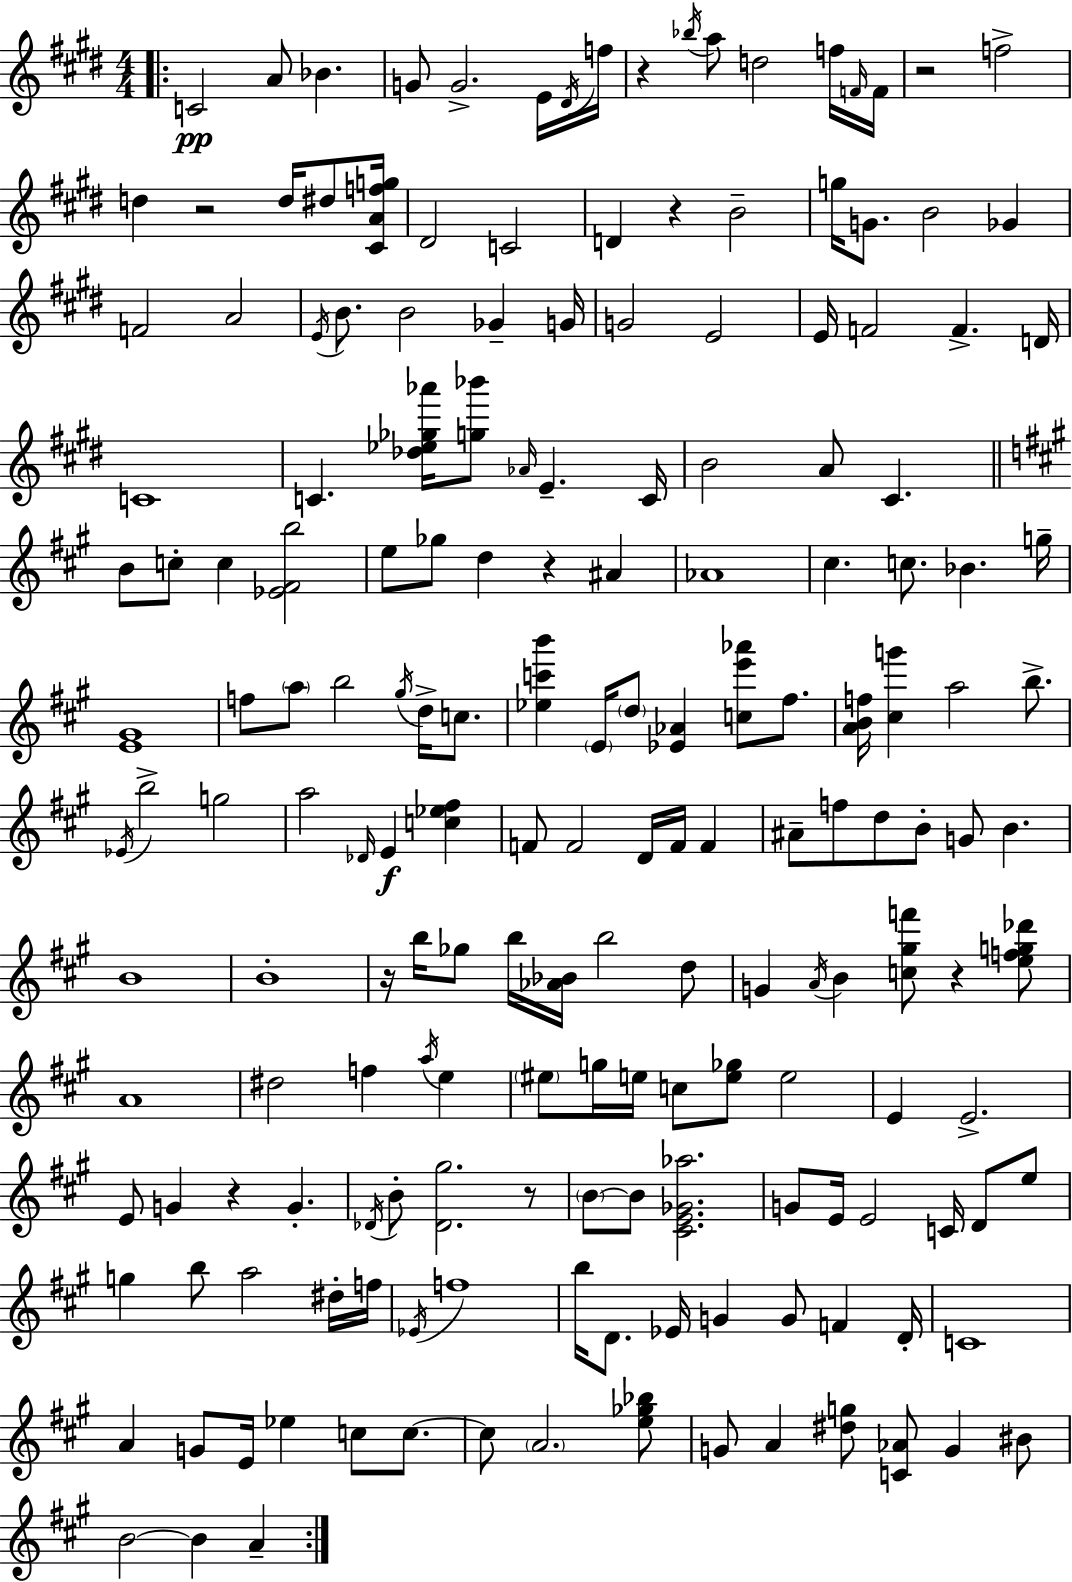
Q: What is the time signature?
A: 4/4